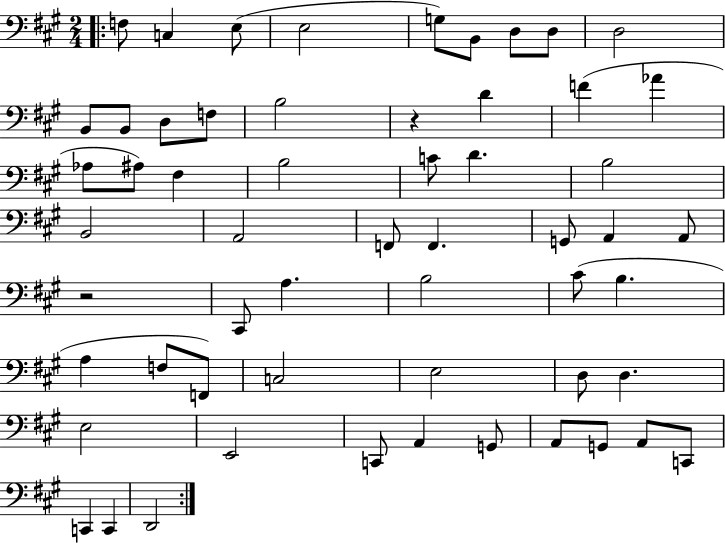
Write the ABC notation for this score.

X:1
T:
M:2/4
L:1/8
K:A clef=bass
|: =F, =C,2 (E, | E,4 | =G,) B,, D, D, | D,4 |
B,, B,, D, =F, | B,4 | z2 D2 | (=F2 _A2 |
_A, ^A,) F,2 | B,4 | =C D3 | B,4 |
B,,4 | A,,4 | =F,, =F,,3 | =G,, A,,2 A,, |
z4 | C,, A,3 | B,4 | (C B,3 |
A,2 =F, =F,,) | =C,4 | E,4 | D, D,3 |
E,4 | E,,4 | =C,, A,,2 =G,, | A,, =G,, A,, =C,, |
=C,,2 =C,,2 | D,,4 :|